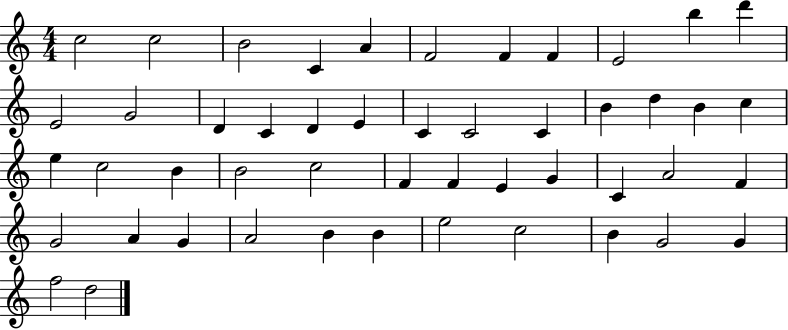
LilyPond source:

{
  \clef treble
  \numericTimeSignature
  \time 4/4
  \key c \major
  c''2 c''2 | b'2 c'4 a'4 | f'2 f'4 f'4 | e'2 b''4 d'''4 | \break e'2 g'2 | d'4 c'4 d'4 e'4 | c'4 c'2 c'4 | b'4 d''4 b'4 c''4 | \break e''4 c''2 b'4 | b'2 c''2 | f'4 f'4 e'4 g'4 | c'4 a'2 f'4 | \break g'2 a'4 g'4 | a'2 b'4 b'4 | e''2 c''2 | b'4 g'2 g'4 | \break f''2 d''2 | \bar "|."
}